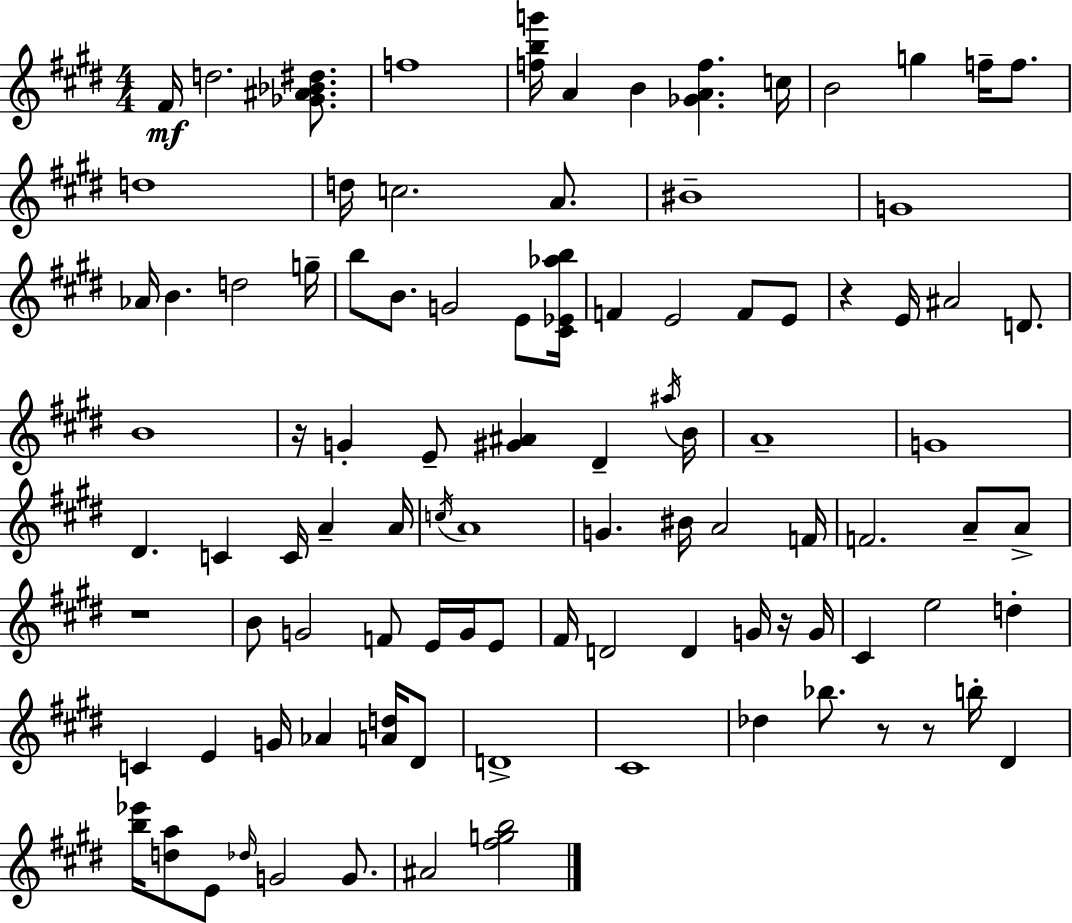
{
  \clef treble
  \numericTimeSignature
  \time 4/4
  \key e \major
  fis'16\mf d''2. <ges' ais' bes' dis''>8. | f''1 | <f'' b'' g'''>16 a'4 b'4 <ges' a' f''>4. c''16 | b'2 g''4 f''16-- f''8. | \break d''1 | d''16 c''2. a'8. | bis'1-- | g'1 | \break aes'16 b'4. d''2 g''16-- | b''8 b'8. g'2 e'8 <cis' ees' aes'' b''>16 | f'4 e'2 f'8 e'8 | r4 e'16 ais'2 d'8. | \break b'1 | r16 g'4-. e'8-- <gis' ais'>4 dis'4-- \acciaccatura { ais''16 } b'16 | a'1-- | g'1 | \break dis'4. c'4 c'16 a'4-- a'16 | \acciaccatura { c''16 } a'1 | g'4. bis'16 a'2 f'16 | f'2. a'8-- a'8-> | \break r1 | b'8 g'2 f'8 e'16 g'16 e'8 | fis'16 d'2 d'4 g'16 r16 g'16 | cis'4 e''2 d''4-. | \break c'4 e'4 g'16 aes'4 <a' d''>16 dis'8 | d'1-> | cis'1 | des''4 bes''8. r8 r8 b''16-. dis'4 | \break <b'' ees'''>16 <d'' a''>8 e'8 \grace { des''16 } g'2 g'8. | ais'2 <fis'' g'' b''>2 | \bar "|."
}